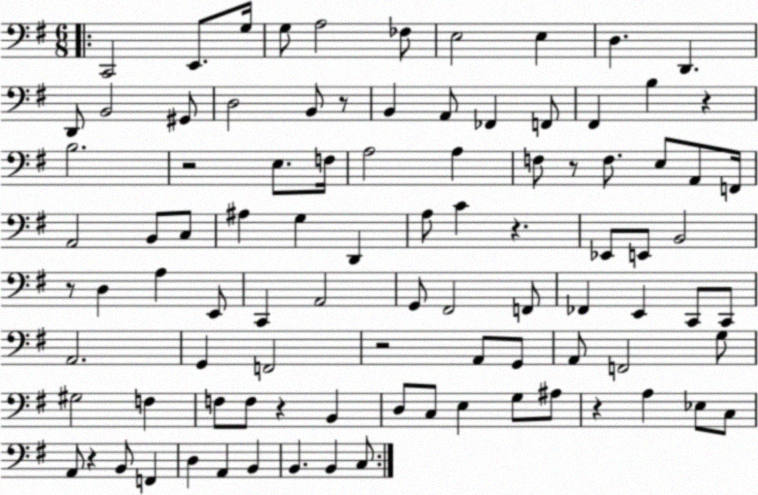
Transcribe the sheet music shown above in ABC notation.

X:1
T:
M:6/8
L:1/8
K:G clef=bass
|: C,,4 E,,3/2 G,/2 | G, A,4 _F, | E,4 E,2 | D,3 D,,3 |
D,, B,,4 ^G,, | D,4 B,, z | B,,2 A,, _F,,2 =F,, | F,,2 B,2 z2 |
B,6 | z4 E,3/2 =F,/2 | A,4 A,2 | =F, z =F,3/2 E, A,, =F,,/2 |
A,,4 B,, C, | ^A,2 G,2 D,,2 | A, C2 z3 | _E,, =E,, B,,4 |
z D,2 A,2 E,, | C,,2 A,,4 | G,, F,,4 =F,, | _F,,2 E,,2 C,, C,, |
A,,6 | G,,2 =F,,4 | z4 A,, G,, | A,, =F,,4 G, |
^G,4 =F,2 | =F, =F, z2 B,,2 | D, C, E,2 G, ^A, | z2 A,2 _E, C, |
A,, z2 B,, =F,,2 | D,2 A,,2 B,,2 | B,,3 B,,2 C, :|